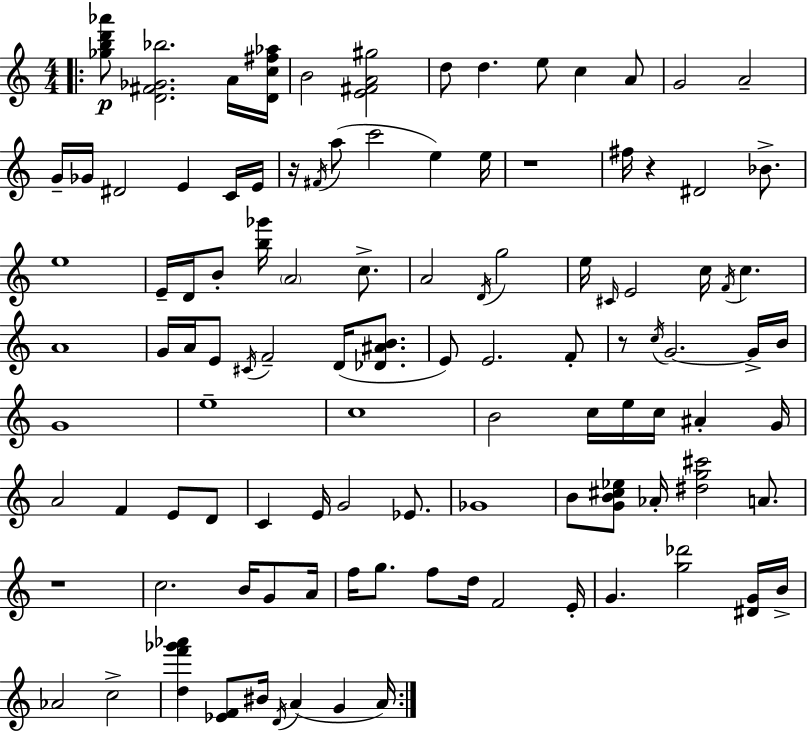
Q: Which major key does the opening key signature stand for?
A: C major